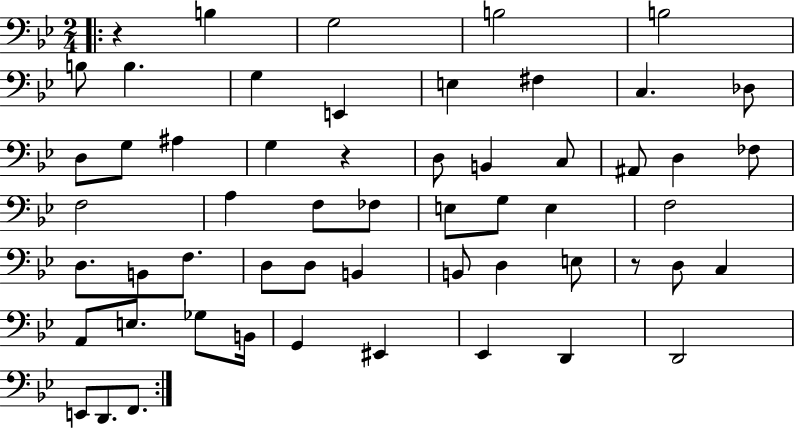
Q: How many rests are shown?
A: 3